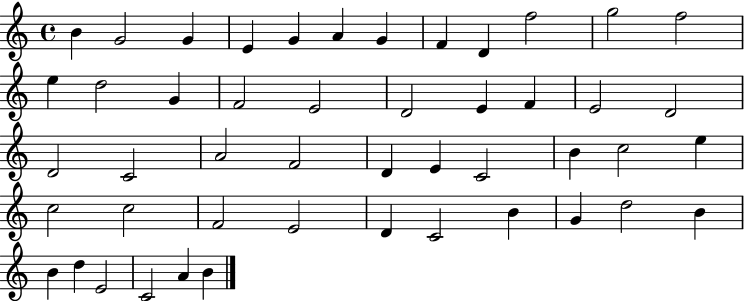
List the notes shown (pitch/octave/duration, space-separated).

B4/q G4/h G4/q E4/q G4/q A4/q G4/q F4/q D4/q F5/h G5/h F5/h E5/q D5/h G4/q F4/h E4/h D4/h E4/q F4/q E4/h D4/h D4/h C4/h A4/h F4/h D4/q E4/q C4/h B4/q C5/h E5/q C5/h C5/h F4/h E4/h D4/q C4/h B4/q G4/q D5/h B4/q B4/q D5/q E4/h C4/h A4/q B4/q